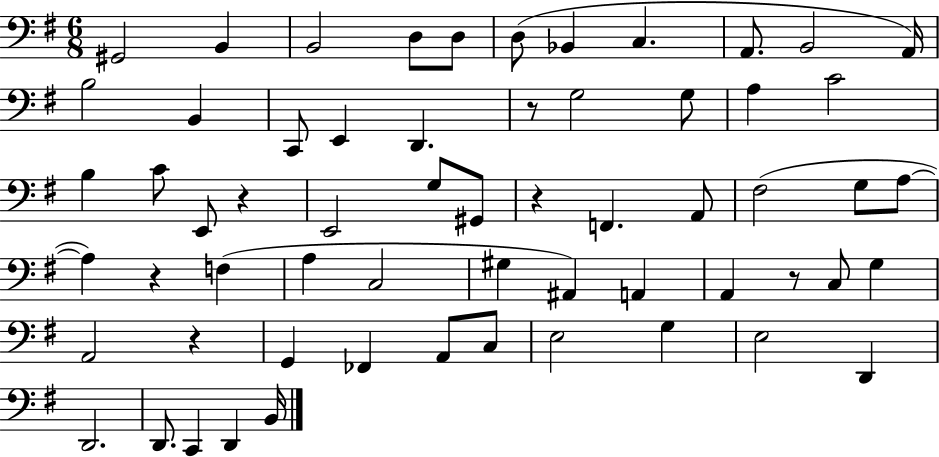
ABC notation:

X:1
T:
M:6/8
L:1/8
K:G clef=bass
^G,,4 B,,2 | B,,4 D, D, | (D, _B,,2 C,3 | A,,3/2 B,,4 A,,/2) |
B,4 B,,2 | C,, E,,2 D,,3 | z G,4 G, | A,2 C4 |
B,2 C E,, z2 | E,,4 G, ^G,, | z2 =F,,3 A,, | (F,4 G, A,- |
A,2) z2 (=F,2 | A,2 C,4 | ^G,2 ^A,,2) =A,,2 | A,,2 z C, G,2 |
A,,4 z2 | G,,2 _F,,2 A,, C, | E,4 G,2 | E,4 D,,2 |
D,,6 | D,,3/2 C,,2 D,,2 B,,/2 |]